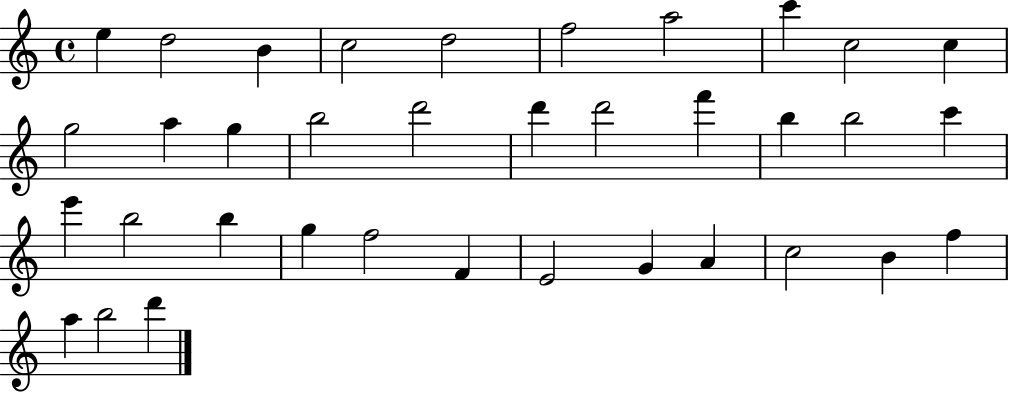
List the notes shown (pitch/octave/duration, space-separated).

E5/q D5/h B4/q C5/h D5/h F5/h A5/h C6/q C5/h C5/q G5/h A5/q G5/q B5/h D6/h D6/q D6/h F6/q B5/q B5/h C6/q E6/q B5/h B5/q G5/q F5/h F4/q E4/h G4/q A4/q C5/h B4/q F5/q A5/q B5/h D6/q